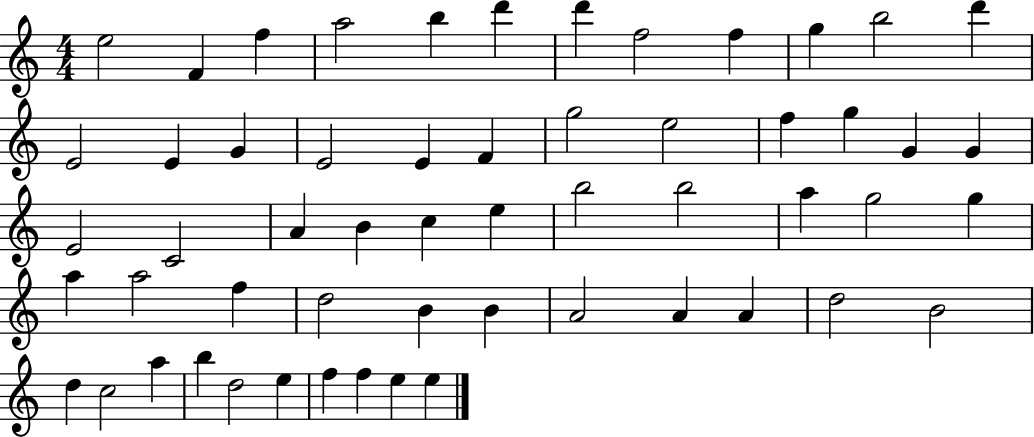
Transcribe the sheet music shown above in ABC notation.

X:1
T:
M:4/4
L:1/8
K:C
e4 F2 f2 | a4 b2 d'2 | d'2 f4 f2 | g2 b4 d'2 |
E4 E2 G2 | E4 E2 F2 | g4 e4 | f2 g2 G2 G2 |
E4 C4 | A2 B2 c2 e2 | b4 b4 | a2 g4 g2 |
a2 a4 f2 | d4 B2 B2 | A4 A2 A2 | d4 B4 |
d2 c4 a2 | b2 d4 e2 | f2 f2 e2 e2 |]